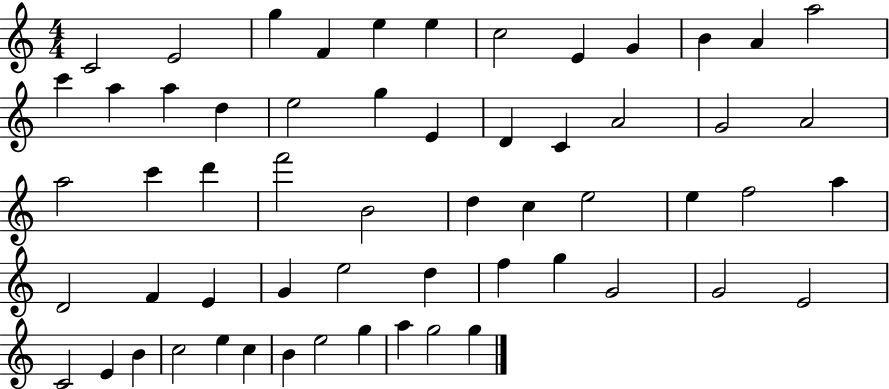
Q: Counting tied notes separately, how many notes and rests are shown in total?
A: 58